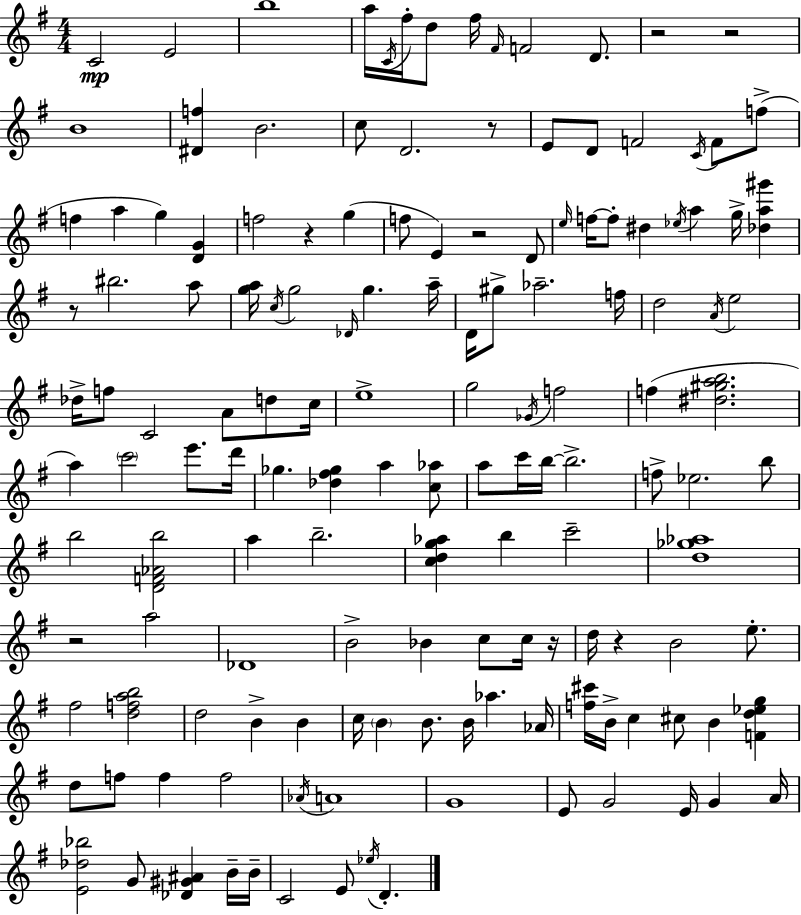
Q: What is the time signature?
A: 4/4